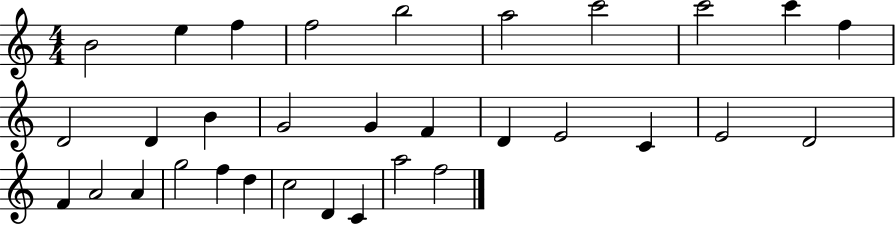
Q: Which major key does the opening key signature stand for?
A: C major